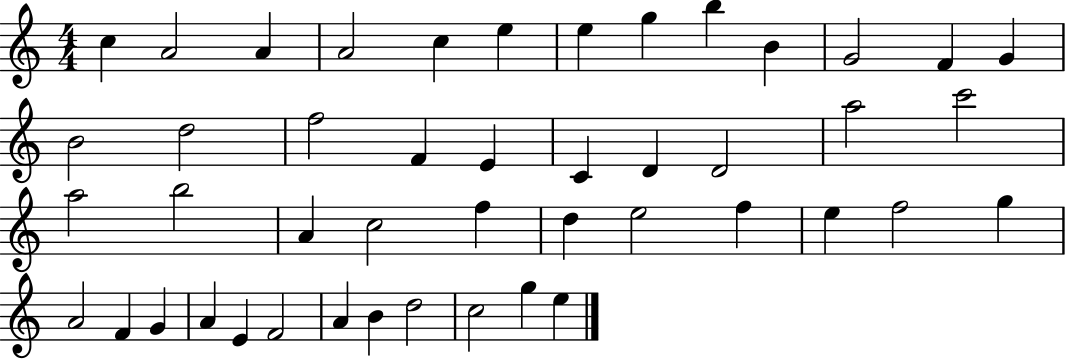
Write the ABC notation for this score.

X:1
T:
M:4/4
L:1/8
K:C
c2 A4 A2 | A4 c2 e2 | e2 g2 b2 B2 | G4 F2 G2 |
B4 d4 | f4 F2 E2 | C2 D2 D4 | a4 c'4 |
a4 b4 | A2 c4 f2 | d2 e4 f2 | e2 f4 g2 |
A4 F2 G2 | A2 E2 F4 | A2 B2 d4 | c4 g2 e2 |]